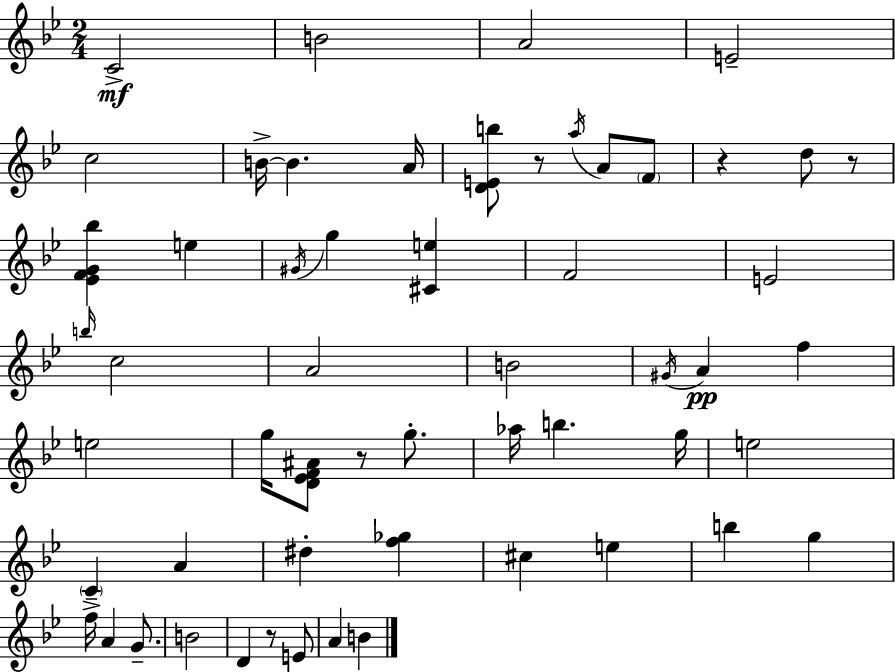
{
  \clef treble
  \numericTimeSignature
  \time 2/4
  \key bes \major
  c'2->\mf | b'2 | a'2 | e'2-- | \break c''2 | b'16->~ b'4. a'16 | <d' e' b''>8 r8 \acciaccatura { a''16 } a'8 \parenthesize f'8 | r4 d''8 r8 | \break <ees' f' g' bes''>4 e''4 | \acciaccatura { gis'16 } g''4 <cis' e''>4 | f'2 | e'2 | \break \grace { b''16 } c''2 | a'2 | b'2 | \acciaccatura { gis'16 } a'4\pp f''4 | \break e''2 | g''16 <d' ees' f' ais'>8 r8 g''8.-. | aes''16 b''4. g''16 | e''2 | \break \parenthesize c'4-- a'4 | dis''4-. <f'' ges''>4 | cis''4 e''4 | b''4 g''4 | \break f''16-> a'4 g'8.-- | b'2 | d'4 r8 e'8 | a'4 b'4 | \break \bar "|."
}